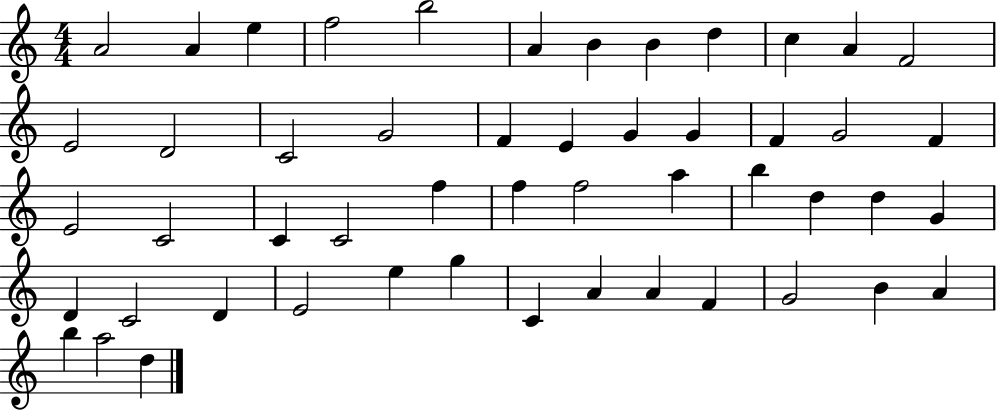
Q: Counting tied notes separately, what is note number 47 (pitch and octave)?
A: B4